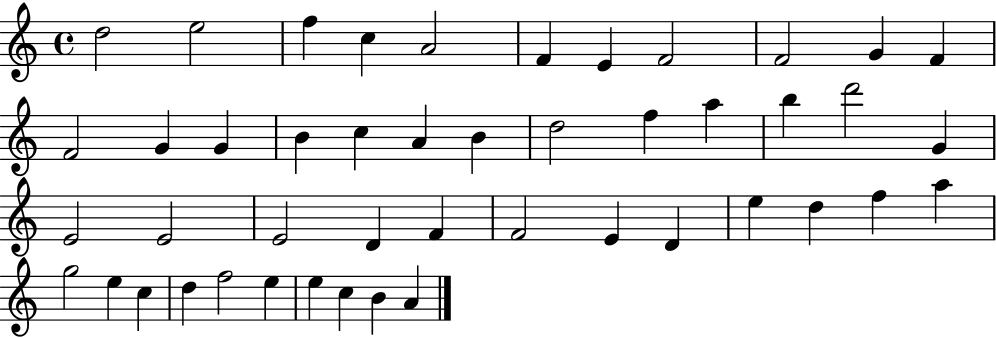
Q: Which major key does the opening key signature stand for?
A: C major